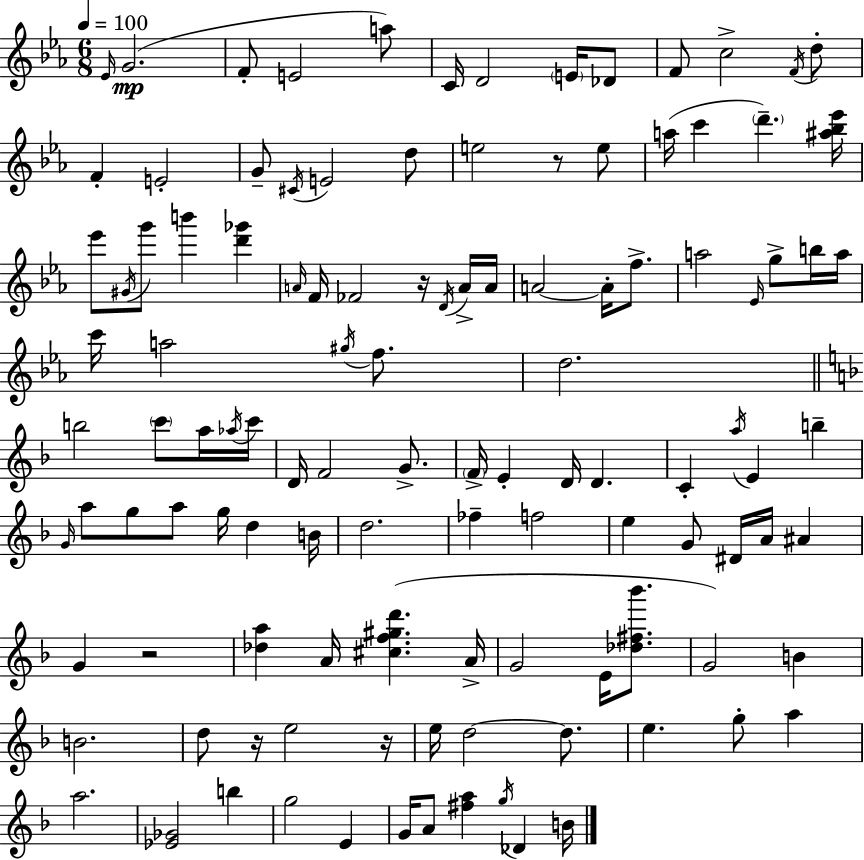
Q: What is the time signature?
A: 6/8